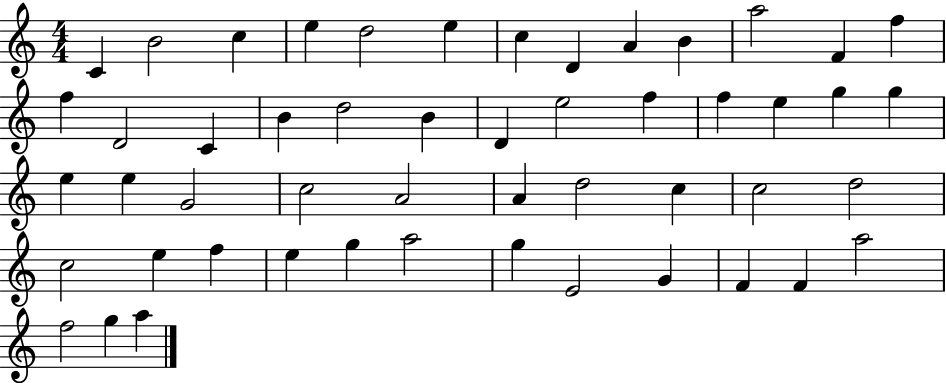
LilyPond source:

{
  \clef treble
  \numericTimeSignature
  \time 4/4
  \key c \major
  c'4 b'2 c''4 | e''4 d''2 e''4 | c''4 d'4 a'4 b'4 | a''2 f'4 f''4 | \break f''4 d'2 c'4 | b'4 d''2 b'4 | d'4 e''2 f''4 | f''4 e''4 g''4 g''4 | \break e''4 e''4 g'2 | c''2 a'2 | a'4 d''2 c''4 | c''2 d''2 | \break c''2 e''4 f''4 | e''4 g''4 a''2 | g''4 e'2 g'4 | f'4 f'4 a''2 | \break f''2 g''4 a''4 | \bar "|."
}